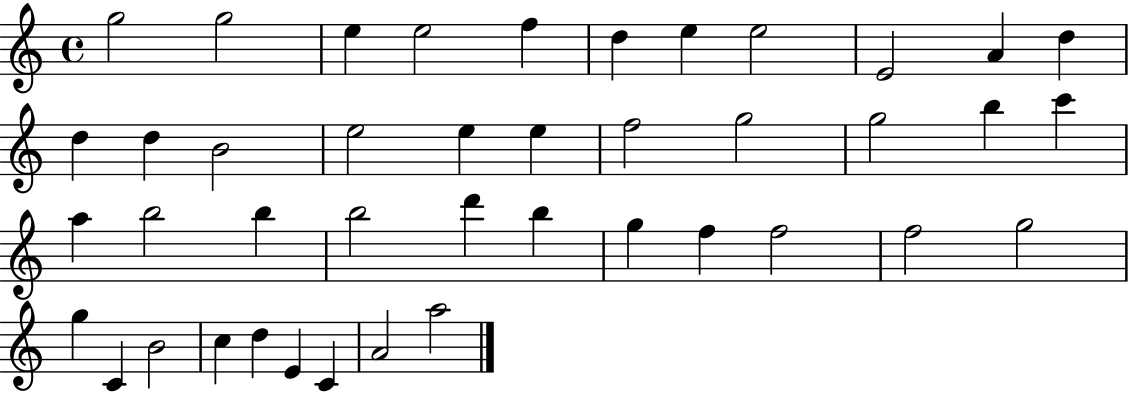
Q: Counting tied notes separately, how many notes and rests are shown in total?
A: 42